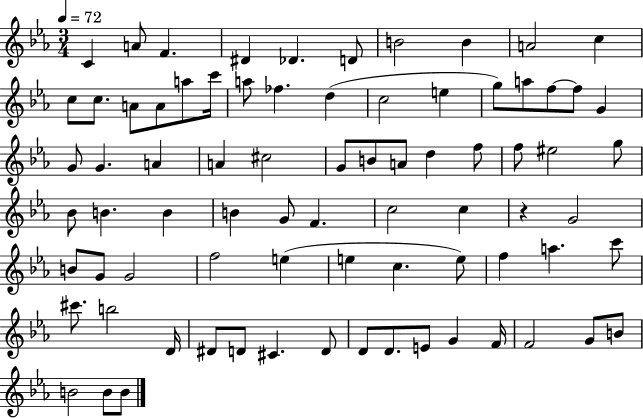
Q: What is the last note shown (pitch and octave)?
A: B4